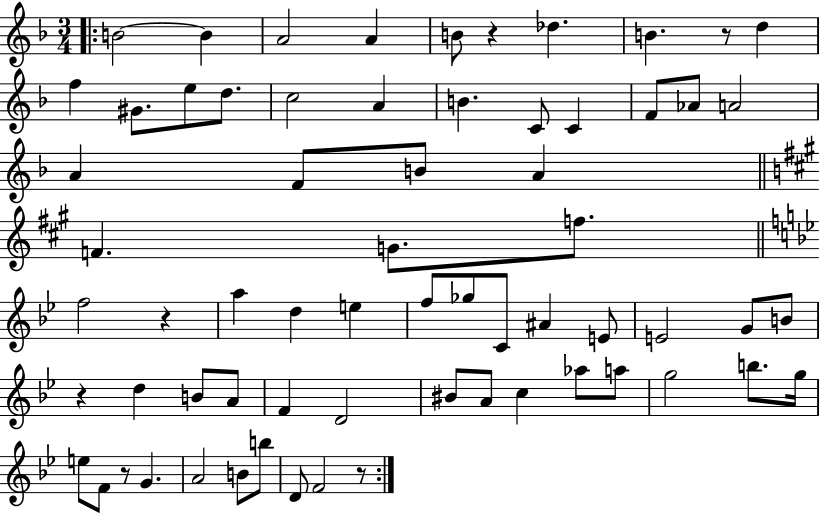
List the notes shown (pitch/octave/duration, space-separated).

B4/h B4/q A4/h A4/q B4/e R/q Db5/q. B4/q. R/e D5/q F5/q G#4/e. E5/e D5/e. C5/h A4/q B4/q. C4/e C4/q F4/e Ab4/e A4/h A4/q F4/e B4/e A4/q F4/q. G4/e. F5/e. F5/h R/q A5/q D5/q E5/q F5/e Gb5/e C4/e A#4/q E4/e E4/h G4/e B4/e R/q D5/q B4/e A4/e F4/q D4/h B#4/e A4/e C5/q Ab5/e A5/e G5/h B5/e. G5/s E5/e F4/e R/e G4/q. A4/h B4/e B5/e D4/e F4/h R/e